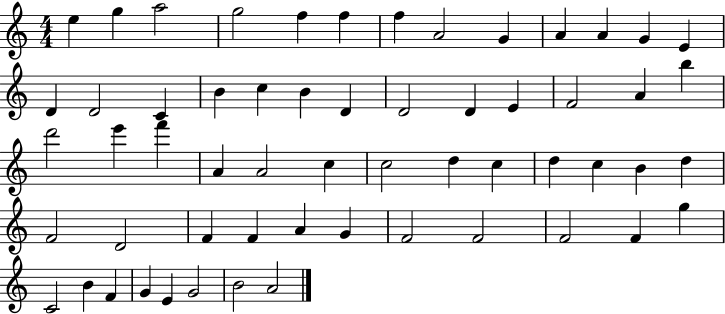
E5/q G5/q A5/h G5/h F5/q F5/q F5/q A4/h G4/q A4/q A4/q G4/q E4/q D4/q D4/h C4/q B4/q C5/q B4/q D4/q D4/h D4/q E4/q F4/h A4/q B5/q D6/h E6/q F6/q A4/q A4/h C5/q C5/h D5/q C5/q D5/q C5/q B4/q D5/q F4/h D4/h F4/q F4/q A4/q G4/q F4/h F4/h F4/h F4/q G5/q C4/h B4/q F4/q G4/q E4/q G4/h B4/h A4/h